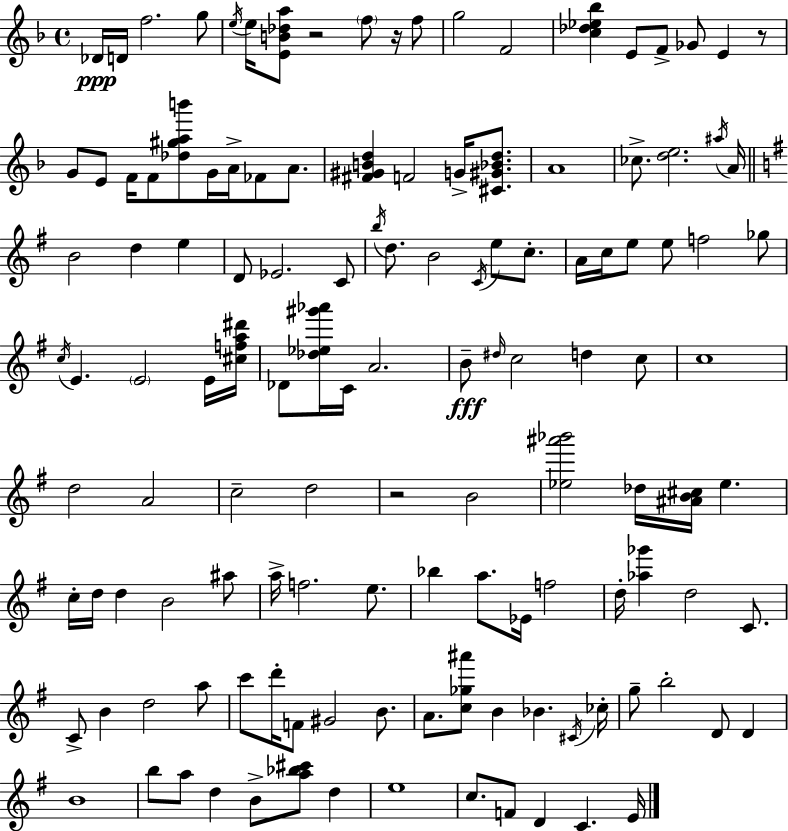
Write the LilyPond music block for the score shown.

{
  \clef treble
  \time 4/4
  \defaultTimeSignature
  \key f \major
  des'16\ppp d'16 f''2. g''8 | \acciaccatura { e''16 } e''16 <e' b' des'' a''>8 r2 \parenthesize f''8 r16 f''8 | g''2 f'2 | <c'' des'' ees'' bes''>4 e'8 f'8-> ges'8 e'4 r8 | \break g'8 e'8 f'16 f'8 <des'' gis'' a'' b'''>8 g'16 a'16-> fes'8 a'8. | <fis' gis' b' d''>4 f'2 g'16-> <cis' gis' bes' d''>8. | a'1 | ces''8.-> <d'' e''>2. \acciaccatura { ais''16 } a'16 | \break \bar "||" \break \key g \major b'2 d''4 e''4 | d'8 ees'2. c'8 | \acciaccatura { b''16 } d''8. b'2 \acciaccatura { c'16 } e''8 c''8.-. | a'16 c''16 e''8 e''8 f''2 ges''8 | \break \acciaccatura { c''16 } e'4. \parenthesize e'2 e'16 <cis'' f'' a'' dis'''>16 | des'8 <des'' ees'' gis''' aes'''>16 c'16 a'2. | b'8--\fff \grace { dis''16 } c''2 d''4 c''8 | c''1 | \break d''2 a'2 | c''2-- d''2 | r2 b'2 | <ees'' ais''' bes'''>2 des''16 <ais' b' cis''>16 ees''4. | \break c''16-. d''16 d''4 b'2 ais''8 | a''16-> f''2. e''8. | bes''4 a''8. ees'16 f''2 | d''16-. <aes'' ges'''>4 d''2 c'8. | \break c'8-> b'4 d''2 a''8 | c'''8 d'''16-. f'8 gis'2 b'8. | a'8. <c'' ges'' ais'''>8 b'4 bes'4. \acciaccatura { cis'16 } ces''16-. | g''8-- b''2-. d'8 d'4 | \break b'1 | b''8 a''8 d''4 b'8-> <a'' bes'' cis'''>8 d''4 | e''1 | c''8. f'8 d'4 c'4. e'16 | \break \bar "|."
}